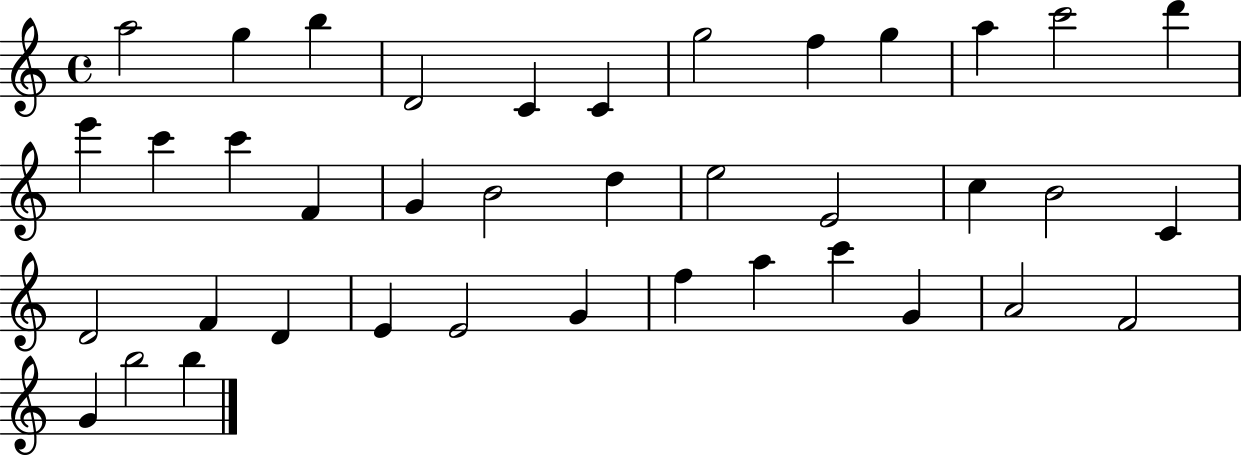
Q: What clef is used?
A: treble